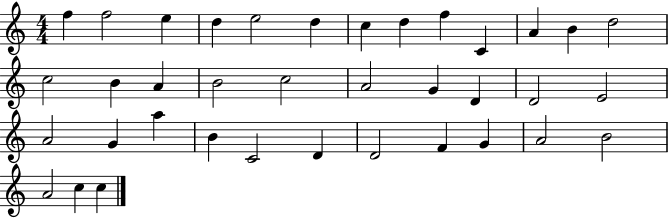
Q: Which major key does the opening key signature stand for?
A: C major